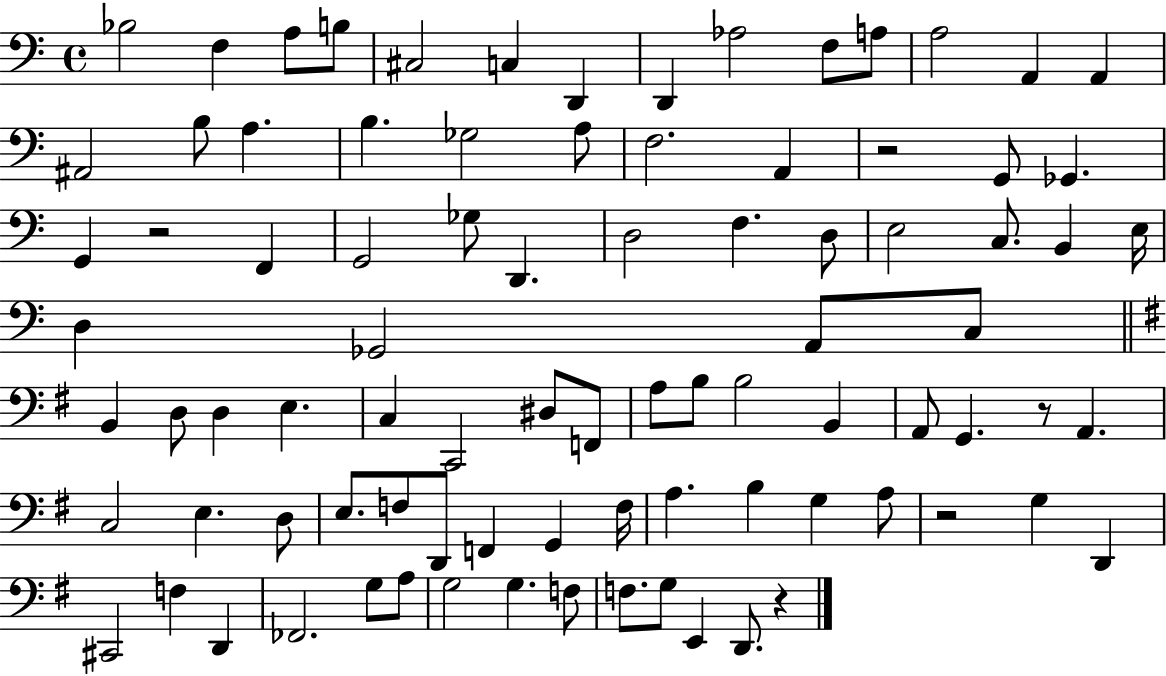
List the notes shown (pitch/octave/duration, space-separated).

Bb3/h F3/q A3/e B3/e C#3/h C3/q D2/q D2/q Ab3/h F3/e A3/e A3/h A2/q A2/q A#2/h B3/e A3/q. B3/q. Gb3/h A3/e F3/h. A2/q R/h G2/e Gb2/q. G2/q R/h F2/q G2/h Gb3/e D2/q. D3/h F3/q. D3/e E3/h C3/e. B2/q E3/s D3/q Gb2/h A2/e C3/e B2/q D3/e D3/q E3/q. C3/q C2/h D#3/e F2/e A3/e B3/e B3/h B2/q A2/e G2/q. R/e A2/q. C3/h E3/q. D3/e E3/e. F3/e D2/e F2/q G2/q F3/s A3/q. B3/q G3/q A3/e R/h G3/q D2/q C#2/h F3/q D2/q Fb2/h. G3/e A3/e G3/h G3/q. F3/e F3/e. G3/e E2/q D2/e. R/q